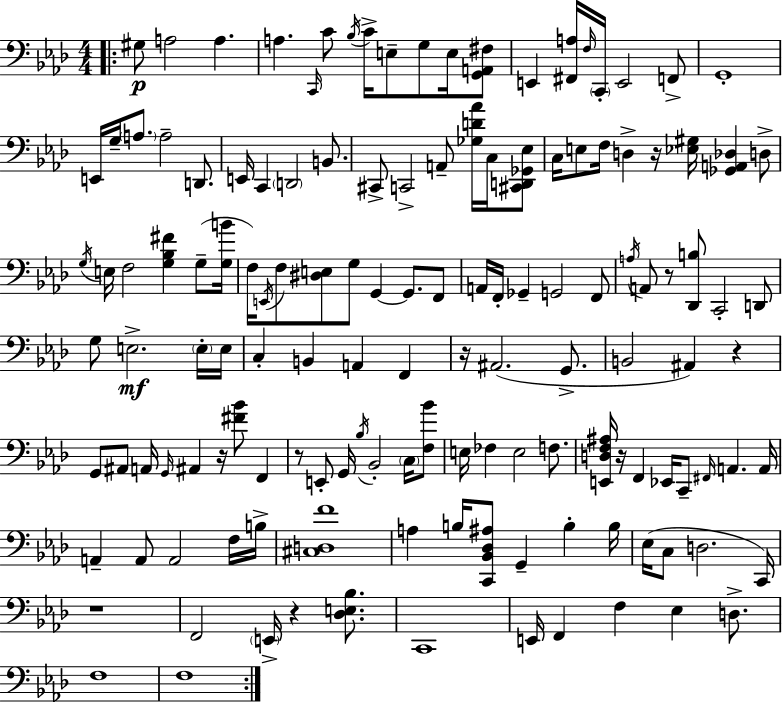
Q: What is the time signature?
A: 4/4